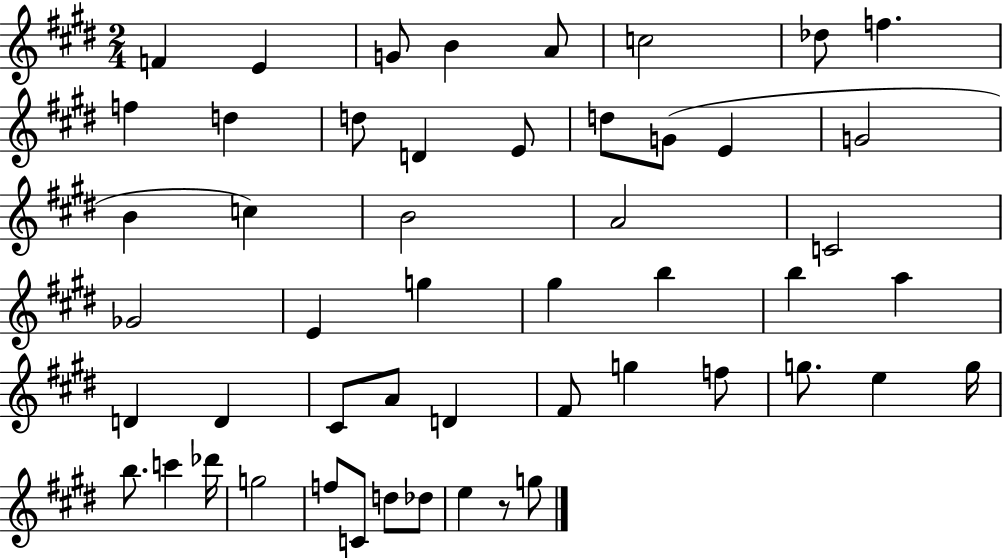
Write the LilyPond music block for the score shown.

{
  \clef treble
  \numericTimeSignature
  \time 2/4
  \key e \major
  f'4 e'4 | g'8 b'4 a'8 | c''2 | des''8 f''4. | \break f''4 d''4 | d''8 d'4 e'8 | d''8 g'8( e'4 | g'2 | \break b'4 c''4) | b'2 | a'2 | c'2 | \break ges'2 | e'4 g''4 | gis''4 b''4 | b''4 a''4 | \break d'4 d'4 | cis'8 a'8 d'4 | fis'8 g''4 f''8 | g''8. e''4 g''16 | \break b''8. c'''4 des'''16 | g''2 | f''8 c'8 d''8 des''8 | e''4 r8 g''8 | \break \bar "|."
}